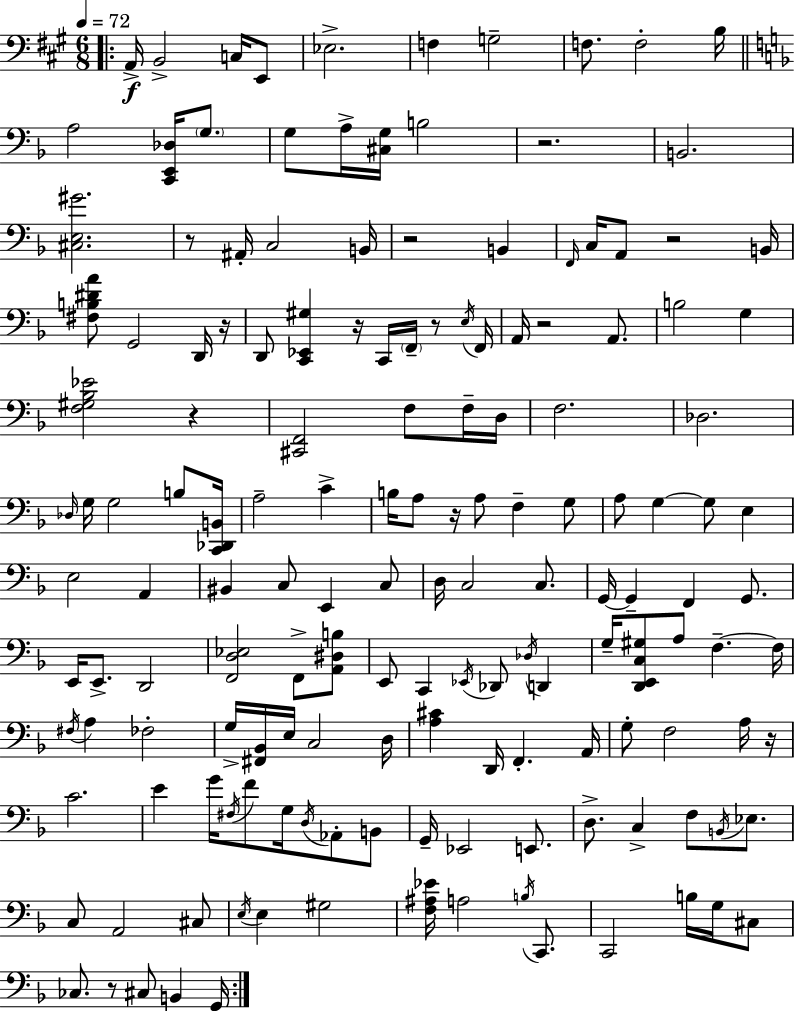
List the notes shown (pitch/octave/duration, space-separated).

A2/s B2/h C3/s E2/e Eb3/h. F3/q G3/h F3/e. F3/h B3/s A3/h [C2,E2,Db3]/s G3/e. G3/e A3/s [C#3,G3]/s B3/h R/h. B2/h. [C#3,E3,G#4]/h. R/e A#2/s C3/h B2/s R/h B2/q {F2/s} C3/s A2/e R/h B2/s [F#3,B3,D#4,A4]/e G2/h D2/s R/s D2/e [C2,Eb2,G#3]/q R/s C2/s F2/s R/e {E3/s} F2/s A2/s R/h A2/e. B3/h G3/q [F3,G#3,Bb3,Eb4]/h R/q [C#2,F2]/h F3/e F3/s D3/s F3/h. Db3/h. {Db3/s} G3/s G3/h B3/e [C2,Db2,B2]/s A3/h C4/q B3/s A3/e R/s A3/e F3/q G3/e A3/e G3/q G3/e E3/q E3/h A2/q B#2/q C3/e E2/q C3/e D3/s C3/h C3/e. G2/s G2/q F2/q G2/e. E2/s E2/e. D2/h [F2,D3,Eb3]/h F2/e [A2,D#3,B3]/e E2/e C2/q {Eb2/s} Db2/e {Db3/s} D2/q G3/s [D2,E2,C3,G#3]/e A3/e F3/q. F3/s {F#3/s} A3/q Fb3/h G3/s [F#2,Bb2]/s E3/s C3/h D3/s [A3,C#4]/q D2/s F2/q. A2/s G3/e F3/h A3/s R/s C4/h. E4/q G4/s {F#3/s} F4/e G3/s {D3/s} Ab2/e B2/e G2/s Eb2/h E2/e. D3/e. C3/q F3/e {B2/s} Eb3/e. C3/e A2/h C#3/e {E3/s} E3/q G#3/h [F3,A#3,Eb4]/s A3/h {B3/s} C2/e. C2/h B3/s G3/s C#3/e Cb3/e. R/e C#3/e B2/q G2/s